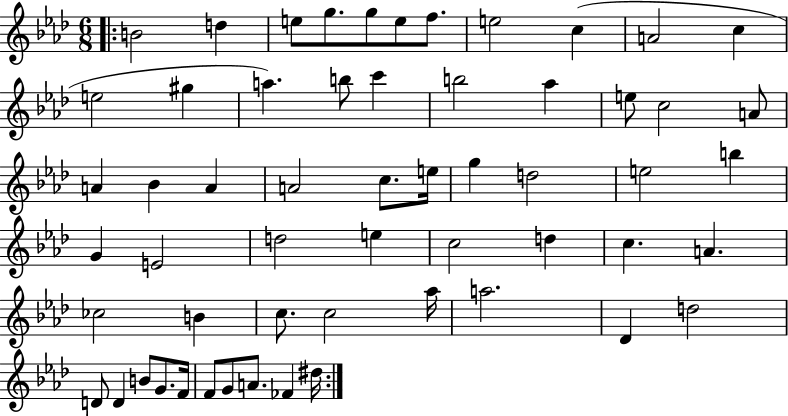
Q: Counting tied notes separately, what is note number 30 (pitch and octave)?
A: E5